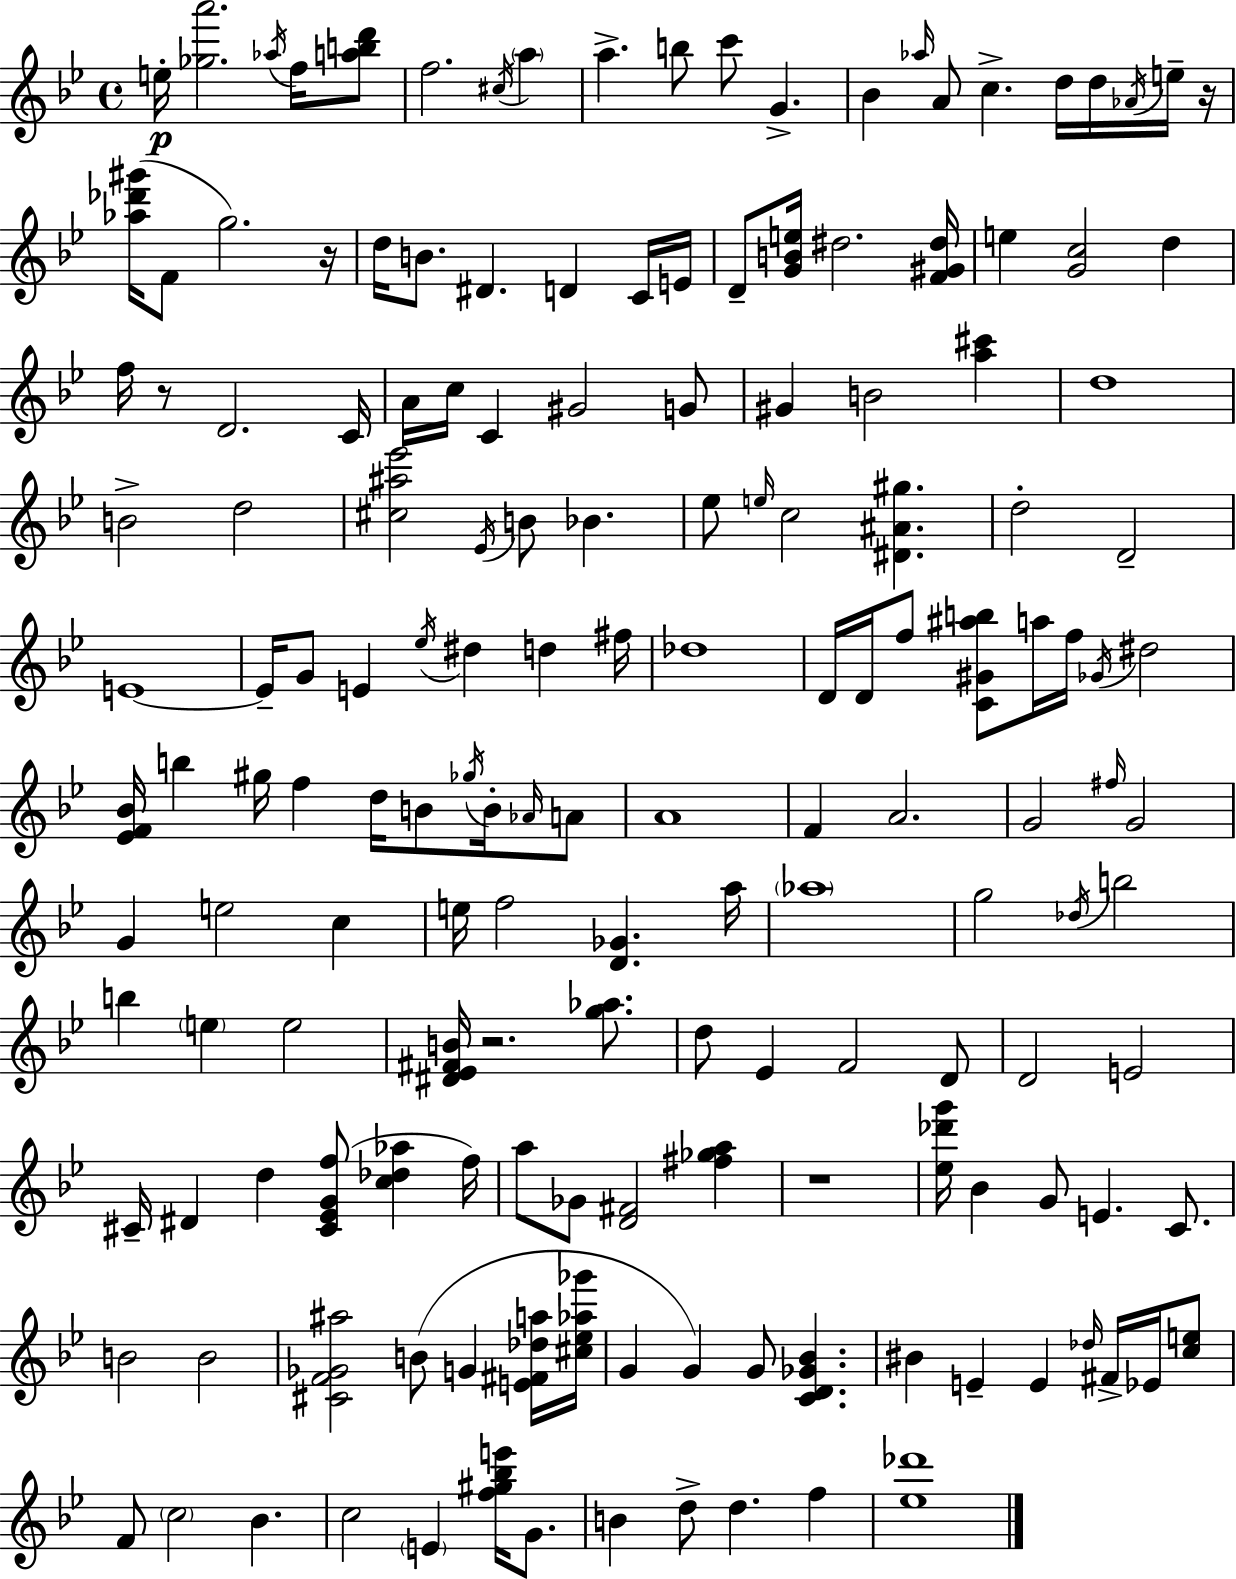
X:1
T:
M:C
L:1/8
K:Gm
!p!.=e/2 [_ga']6 {/_a/2} f/2 [=a=bd'] | f6 {/^c/2} a2 | !accent!a3 =b c' !accent!G3 | B2 {_a/2} =A !accent!c3 d/2 d/2 {/_A/2} !tenuto!=e/2 z/2 |
([_a_d'^g']/2 F =g6) z/2 | d/2 =B3/2 ^D3 =D2 C/2 =E/2 | !tenuto!D [G=B=e]/2 ^d6 [F^G^d]/2 | =e2 [Gc]4 d2 |
f/2 z D6 C/2 | A/2 c/2 C2 ^G4 =G | ^G2 =B4 [a^c']2 | d8 |
!accent!=B4 d4 | [^c^ae']4 {/E/2} =B _B3 | e {=e/2} c4 [^D^A^g]3 | .d4 !tenuto!D4 |
=E8- | !tenuto!=E/2 G =E2 {/_e/2} ^d2 =d2 ^f/2 | _d8 | D/2 D/2 f [C^G^a=b] =a/2 f/2 {/_G/2} ^d4 |
[EFB]/2 =b2 ^g/2 f2 d/2 =B {/_g/2} .=B/2 {_A/2} =A | A8 | F2 A6 | G4 {^f/2} G4 |
G2 =e4 c2 | =e/2 f4 [D_G]3 a/2 | _a8 | g4 {/_d/2} =b4 |
=b2 =e2 =e4 | [^DE^F=B]/2 z6 [g_a]3/2 | d E2 F4 D | D4 =E4 |
!tenuto!^C/2 ^D2 =d2 ([^CEGf] [=c_d_a]2 f/2) | a _G [D^F]4 [^f_ga]2 | z8 | [e_d'g']/2 B2 G =E3 C3/2 |
=B4 =B4 | [^CF_G^a]4 (=B =G2 [=E^F_d=a]/2 [^c_e_a_g']/2 | G2 G2) G [CD_GB]3 | ^B2 !tenuto!=E2 =E2 {_d/2} !accent!^F/2 _E/2 [c=e] |
F c4 B3 | c4 =E2 [f^gb=e']/2 =G3/2 | =B2 !accent!d d3 f2 | [e_d']8 |]